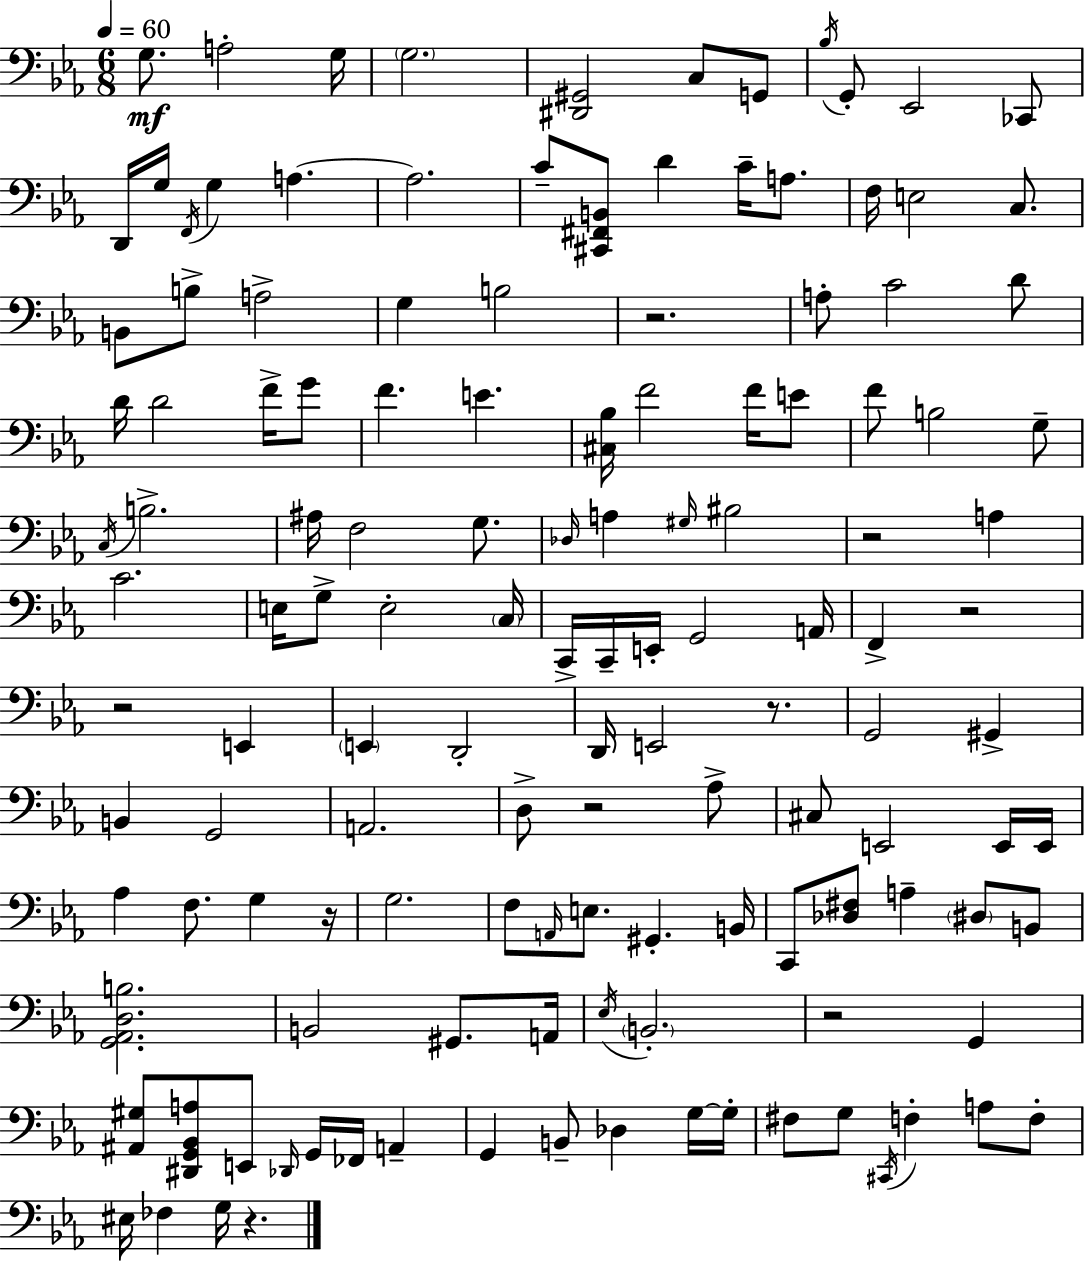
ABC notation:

X:1
T:
M:6/8
L:1/8
Q:1/4=60
K:Cm clef=bass
!mf!G,3/2 .=A,4 G,/2 | G,6 | [^D,,^G,,]4 C, =G,, | {/B,/2} .G,, E,,4 _C,, |
D,,/2 G,/2 {/F,,/2} G,2 =A,3- | =A,6 | !tenuto!C [^C,,^F,,=B,,] D2 !tenuto!=C/2 =A,3/2 | F,/2 =E,4 C,3/2 |
=B,, !accent!=B, !accent!=A,4 | G,2 =B,4 | z6 | .=A, C4 D |
D/2 D4 !accent!F/2 G | F3 =E3 | [^C,B,]/2 F4 F/2 =E | F =B,4 !tenuto!G, |
{/C,/2} !accent!=B,6 | ^A,/2 F,4 G,3/2 | {_D,/2} =A,2 {^G,/2} ^B,4 | z4 =A,2 |
C6 | =E,/2 !accent!G, .=E,4 C,/2 | !accent!C,,/2 !tenuto!C,,/2 .=E,,/2 G,,4 =A,,/2 | !accent!F,,2 z4 |
z4 =E,,2 | =E,,2 .D,,4 | D,,/2 =E,,4 z3/2 | G,,4 !accent!^G,,2 |
=B,,2 G,,4 | =A,,6 | !accent!D, z4 !accent!A, | ^C, =E,,4 =E,,/2 =E,,/2 |
A,2 F,3/2 G,2 z/2 | G,6 | F, {=A,,/2} =E,3/2 .^G,,3 =B,,/2 | C,, [_D,^F,] !tenuto!=A,2 ^D, =B,, |
[G,,A,,D,=B,]6 | =B,,4 ^G,,3/2 =A,,/2 | {/E,/2} .=B,,6 | z4 G,,2 |
[^A,,^G,] [^D,,=G,,B,,=A,] =E,, {_D,,/2} =G,,/2 _F,,/2 !tenuto!=A,,2 | G,,2 !tenuto!=B,, _D,2 G,/2- .G,/2 | ^F, G, {/^C,,/2} .=F,2 =A, .=F, | ^E,/2 _F,2 G,/2 z3 |]